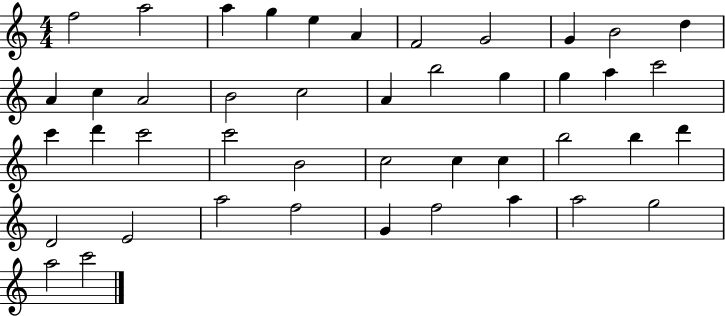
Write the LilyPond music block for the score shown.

{
  \clef treble
  \numericTimeSignature
  \time 4/4
  \key c \major
  f''2 a''2 | a''4 g''4 e''4 a'4 | f'2 g'2 | g'4 b'2 d''4 | \break a'4 c''4 a'2 | b'2 c''2 | a'4 b''2 g''4 | g''4 a''4 c'''2 | \break c'''4 d'''4 c'''2 | c'''2 b'2 | c''2 c''4 c''4 | b''2 b''4 d'''4 | \break d'2 e'2 | a''2 f''2 | g'4 f''2 a''4 | a''2 g''2 | \break a''2 c'''2 | \bar "|."
}